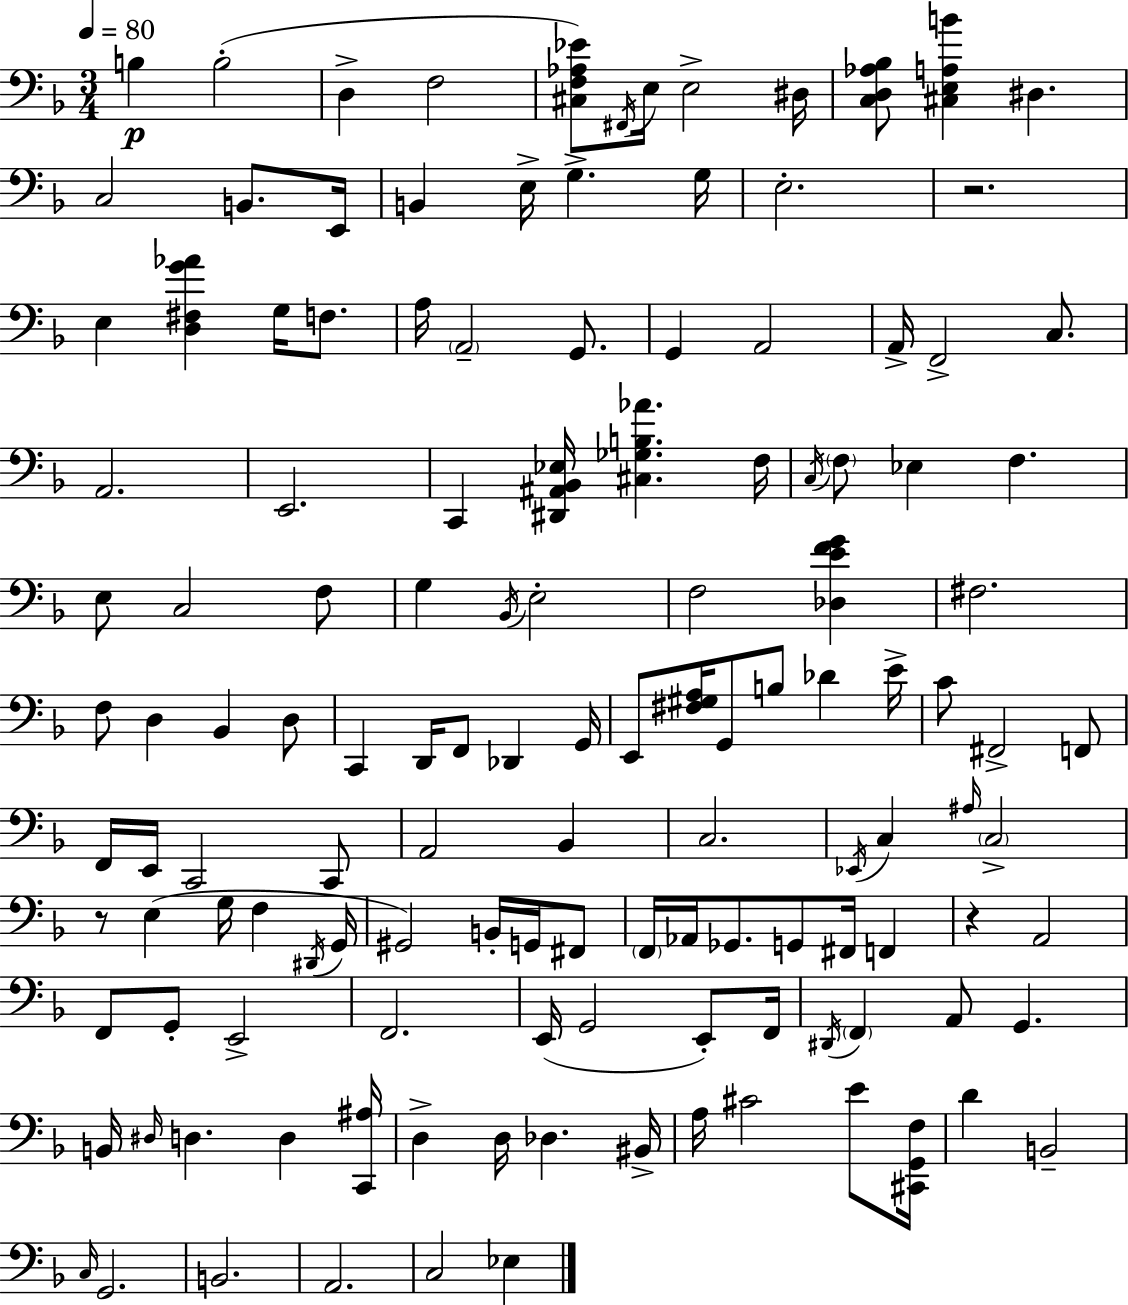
X:1
T:
M:3/4
L:1/8
Q:1/4=80
K:F clef=bass
!p!=B,2 (.=B,4 | !accent!D,2 F,4 | [^C,F,_A,_E]) {/^F,,/2} =E,/2 !accent!=E,4 ^D,/2 | [C,D,_A,B,] [^C,E,=A,=B]2 ^D,3 |
C,4 =B,,3/2 E,,/2 | =B,,2 !accent!E,/2 !accent!G,3 G,/2 | .E,6 | z6 |
E,2 [D,^F,G_A]2 G,/2 =F,3/2 | A,/2 !tenuto!A,,4 G,,3/2 | G,,2 A,,4 | !accent!A,,/2 !accent!F,,4 C,3/2 |
A,,6 | E,,6 | C,,2 [^D,,^A,,B,,_E,]/2 [^C,_G,=B,_A]3 F,/2 | {/C,/2} F, _E,2 F,3 |
E, C,4 F, | G,2 {/B,,/2} .E,4 | F,4 [_D,EFG]2 | ^F,6 |
F, D,2 B,,2 D, | C,,2 D,,/2 F,, _D,,2 G,,/2 | E,, [^F,^G,A,]/2 =G,, =B, _D2 !accent!E/2 | C !accent!^F,,4 =F,, |
F,,/2 E,,/2 C,,4 C,, | A,,4 B,,2 | C,6 | {/_E,,/2} C,2 {^A,/2} !accent!C,4 |
z (E,2 G,/2 F,2 {/^D,,/2} G,,/2 | ^G,,4) .=B,,/2 =G,,/2 ^F,, | F,,/2 _A,,/2 _G,,3/2 =G,, ^F,,/2 =F,,2 | z2 A,,4 |
F,, .G,, !accent!E,,4 | F,,6 | (E,,/2 G,,4 .E,,) F,,/2 | {/^D,,/2} F,,2 A,, G,,3 |
=B,,/2 {^D,/2} =D,3 =D,2 [C,,^A,]/2 | !accent!D,2 D,/2 _D,3 !accent!^B,,/2 | A,/2 ^C4 E [^C,,G,,F,]/2 | D2 !tenuto!=B,,4 |
{C,/2} G,,6 | =B,,6 | A,,6 | C,4 _E,2 |]